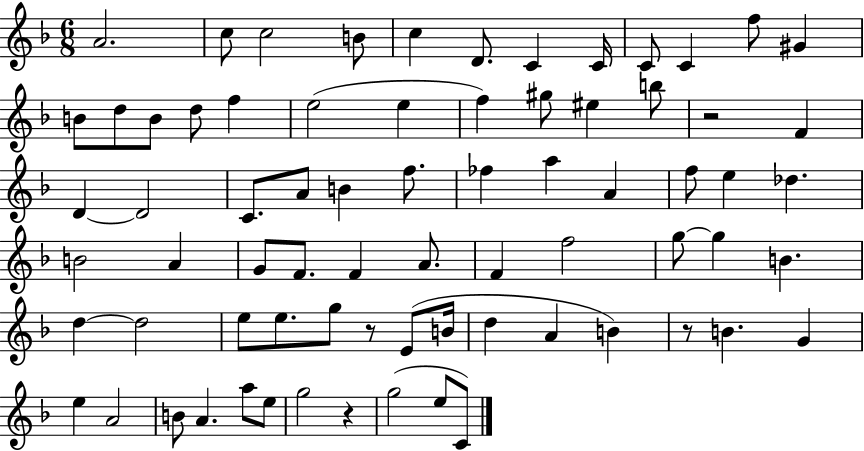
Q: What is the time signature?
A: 6/8